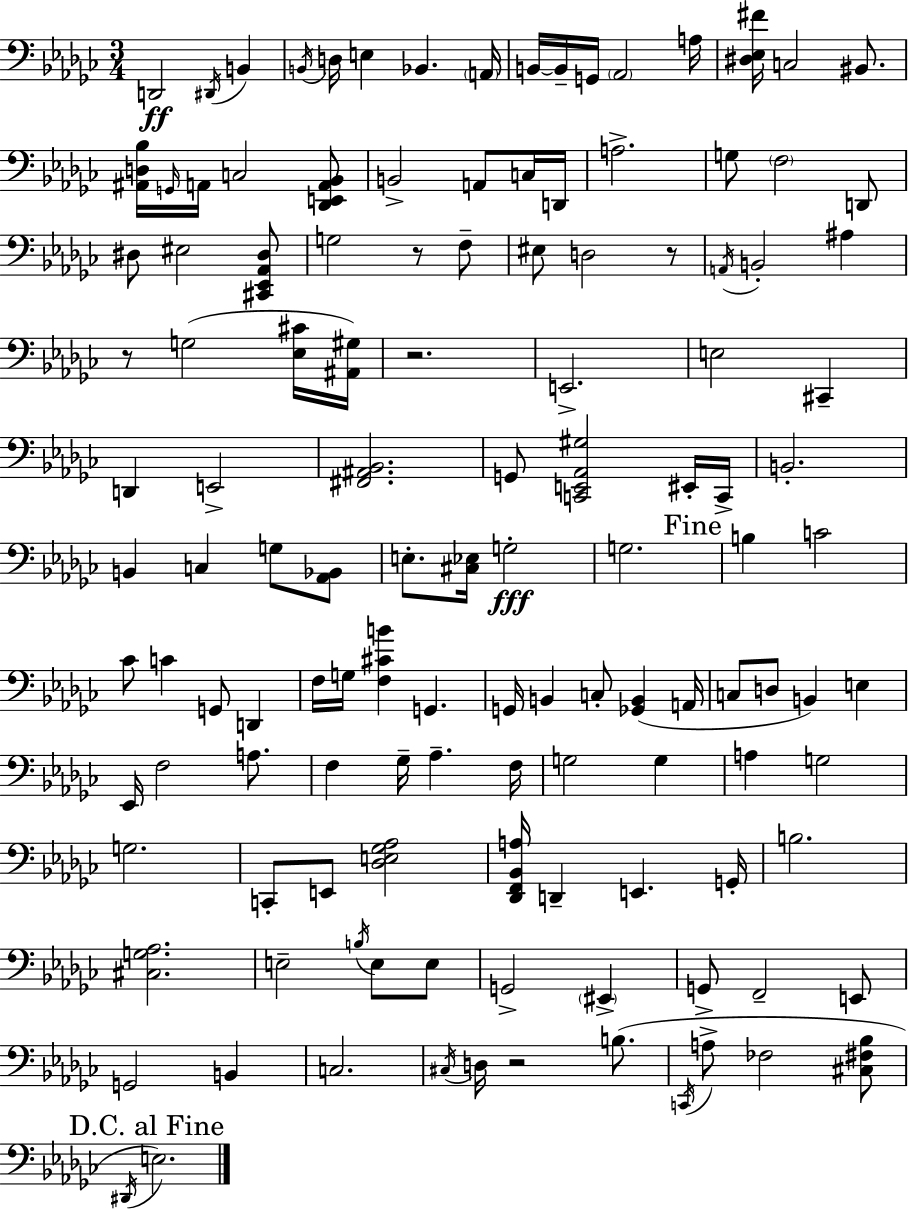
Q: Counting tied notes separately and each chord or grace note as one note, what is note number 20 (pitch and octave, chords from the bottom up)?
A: C3